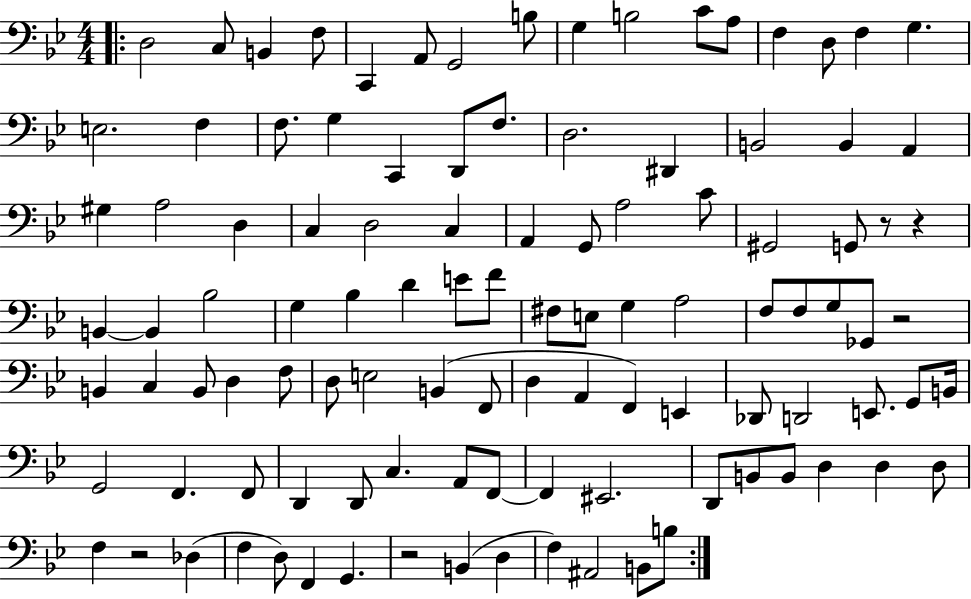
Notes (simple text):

D3/h C3/e B2/q F3/e C2/q A2/e G2/h B3/e G3/q B3/h C4/e A3/e F3/q D3/e F3/q G3/q. E3/h. F3/q F3/e. G3/q C2/q D2/e F3/e. D3/h. D#2/q B2/h B2/q A2/q G#3/q A3/h D3/q C3/q D3/h C3/q A2/q G2/e A3/h C4/e G#2/h G2/e R/e R/q B2/q B2/q Bb3/h G3/q Bb3/q D4/q E4/e F4/e F#3/e E3/e G3/q A3/h F3/e F3/e G3/e Gb2/e R/h B2/q C3/q B2/e D3/q F3/e D3/e E3/h B2/q F2/e D3/q A2/q F2/q E2/q Db2/e D2/h E2/e. G2/e B2/s G2/h F2/q. F2/e D2/q D2/e C3/q. A2/e F2/e F2/q E#2/h. D2/e B2/e B2/e D3/q D3/q D3/e F3/q R/h Db3/q F3/q D3/e F2/q G2/q. R/h B2/q D3/q F3/q A#2/h B2/e B3/e